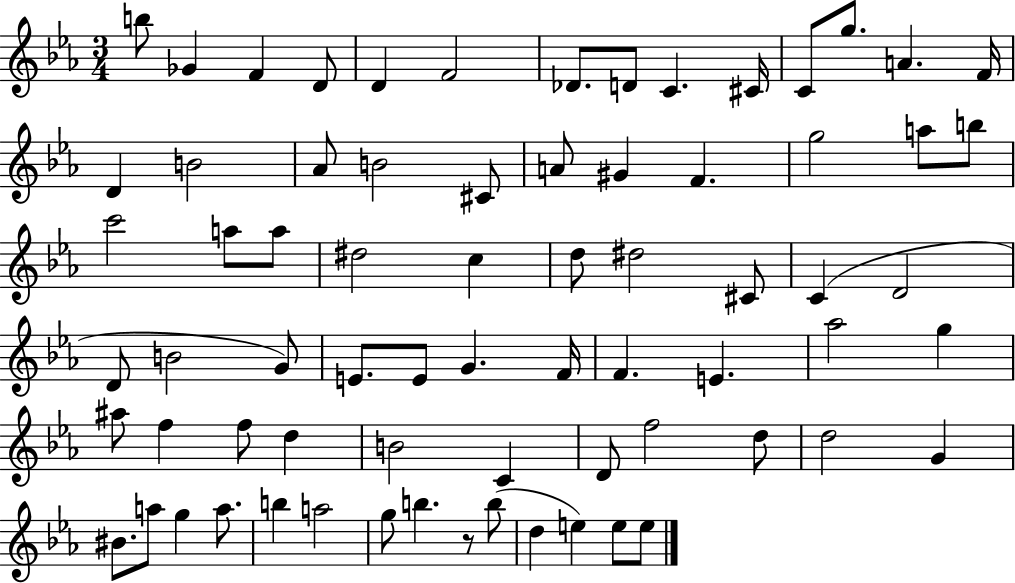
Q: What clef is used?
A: treble